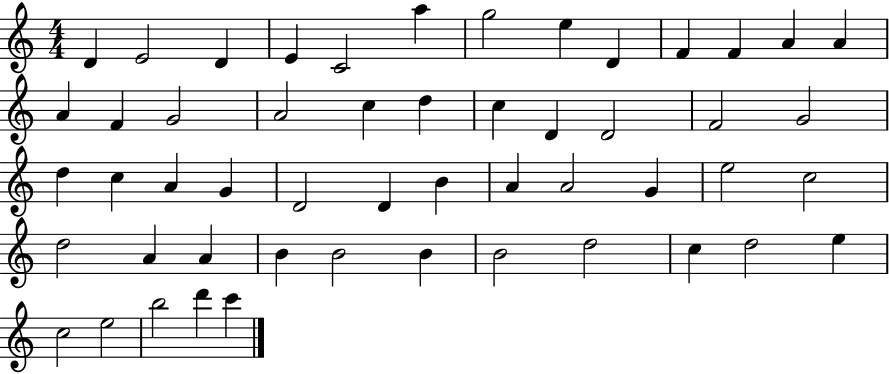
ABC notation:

X:1
T:
M:4/4
L:1/8
K:C
D2 E4 D2 | E2 C4 a2 | g4 e2 D2 | F2 F2 A2 A2 |
A2 F2 G4 | A4 c2 d2 | c2 D2 D4 | F4 G4 |
d2 c2 A2 G2 | D4 D2 B2 | A2 A4 G2 | e4 c4 |
d4 A2 A2 | B2 B4 B2 | B4 d4 | c2 d4 e2 |
c4 e4 | b4 d'2 c'2 |]